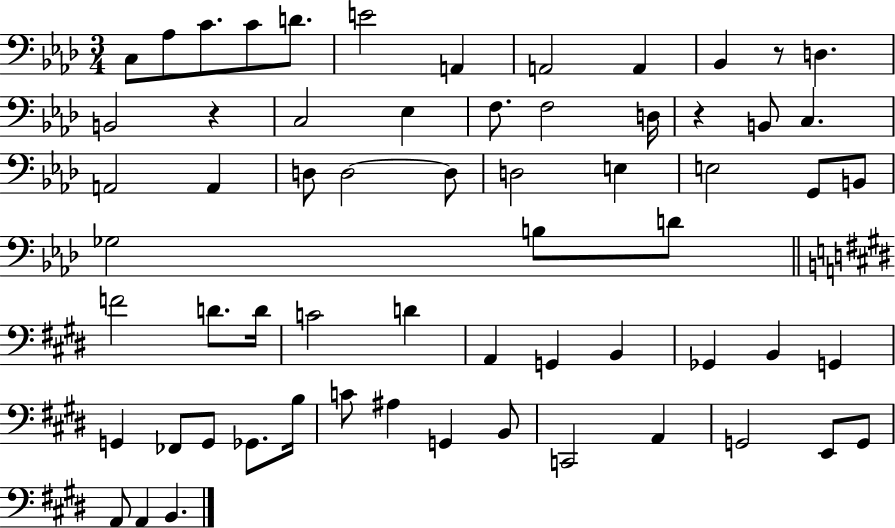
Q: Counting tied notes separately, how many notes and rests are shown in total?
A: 63